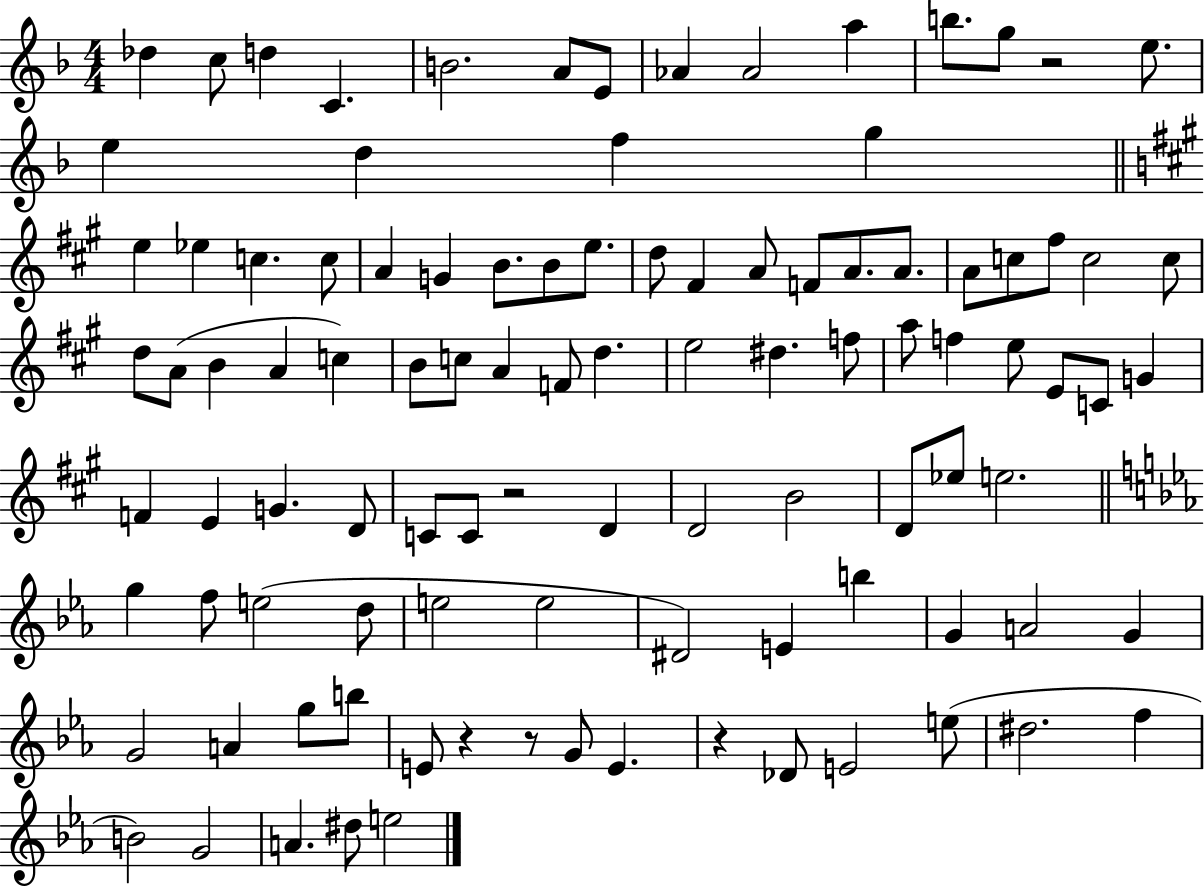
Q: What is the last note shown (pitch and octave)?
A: E5